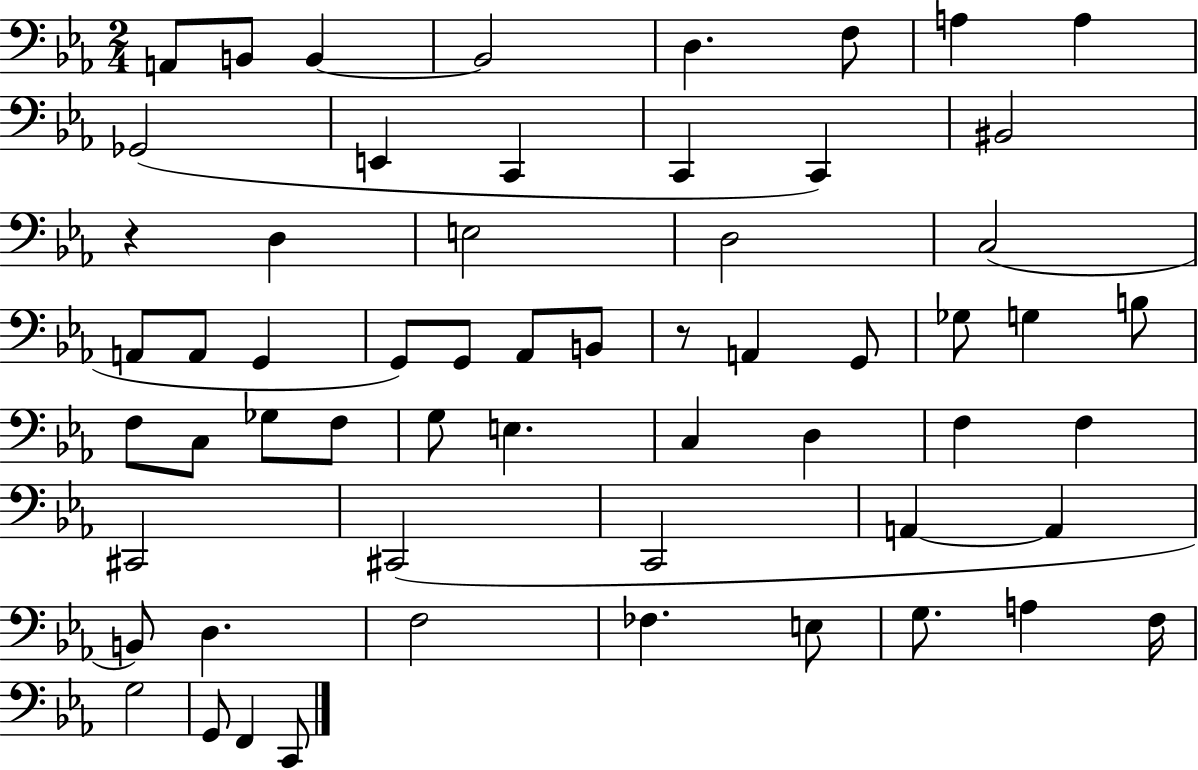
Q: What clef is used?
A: bass